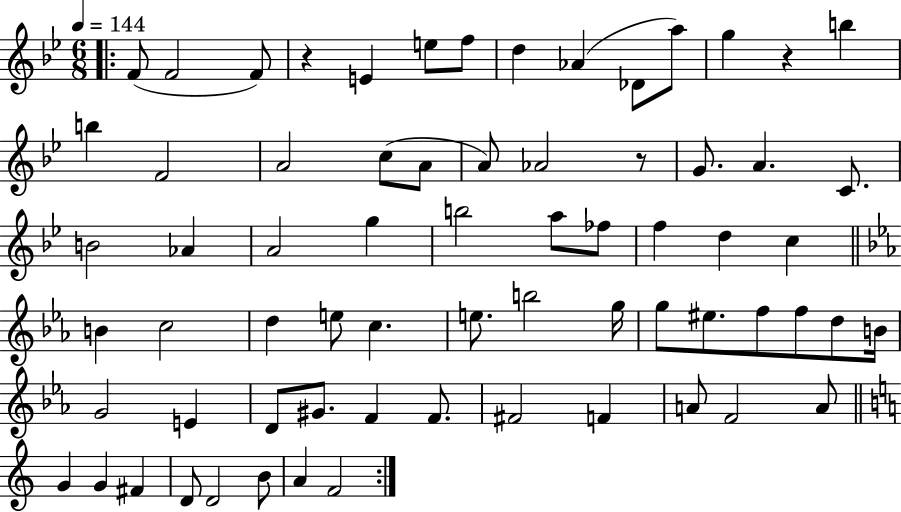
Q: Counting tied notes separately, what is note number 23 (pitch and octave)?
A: B4